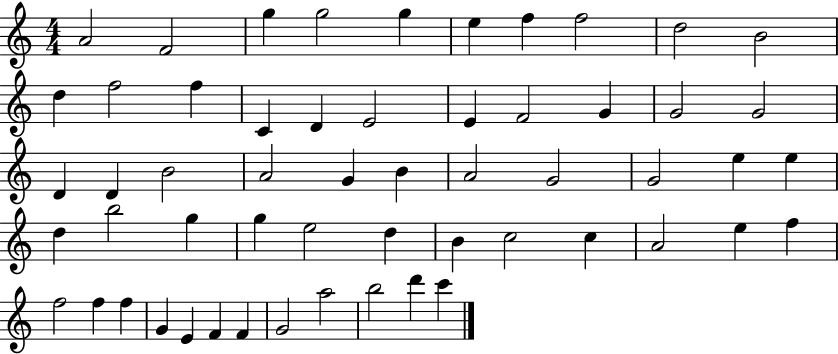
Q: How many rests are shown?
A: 0